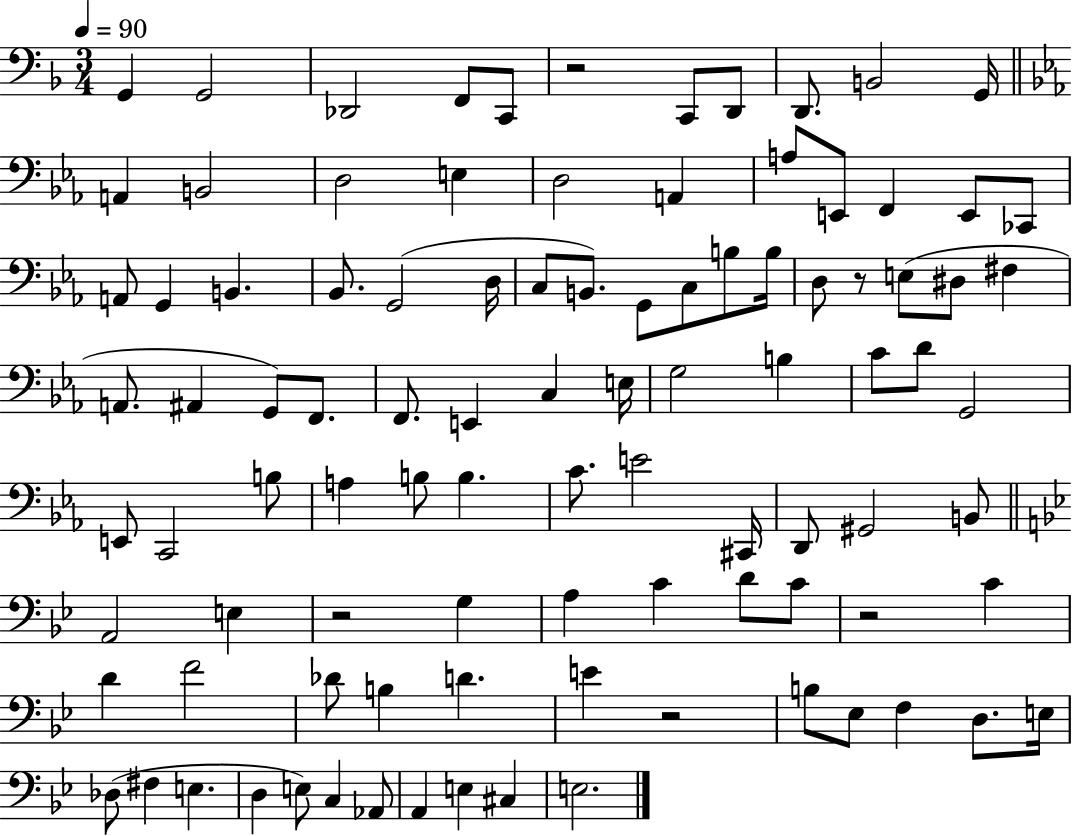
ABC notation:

X:1
T:
M:3/4
L:1/8
Q:1/4=90
K:F clef=bass
G,,2 G,,4 | _D,,4 F,, C,, | z4 C,, D,, | D,,3/2 =B,,4 G,,/2 ||
K:Eb clef=bass
=A,,2 =B,,4 | D,4 =E,2 | D,4 =A,,2 | =A, =E,, F,,2 =E,, _C,, |
=A,, G,,2 =B,,3 | B,,3/2 (G,,4 D,/2 | C, =B,,3/2) G,, C, =B, =B,/2 | D, z (=E, ^D, ^F,2 |
=A,,3/2 ^A,,2 G,,) F,,3/2 | F,,3/2 =E,,2 C,2 =E,/2 | G,4 =B,2 | C D G,,4 |
=E,, C,,4 =B, | =A,2 =B, =B,3 | C3/2 =E4 ^C,,/2 | D,, ^G,,4 =B,, ||
K:Bb clef=bass
A,,4 =E,2 | z4 G,2 | A,2 C2 D C | z4 C2 |
D2 F4 | _D =B,2 =D3 | =E2 z4 | =B, E, F,2 D,3/2 =E,/2 |
(_D, ^F,2 =E,3 | D,2 =E,) C,2 _A,, | A,,2 =E,2 ^C,2 | =E,6 |]